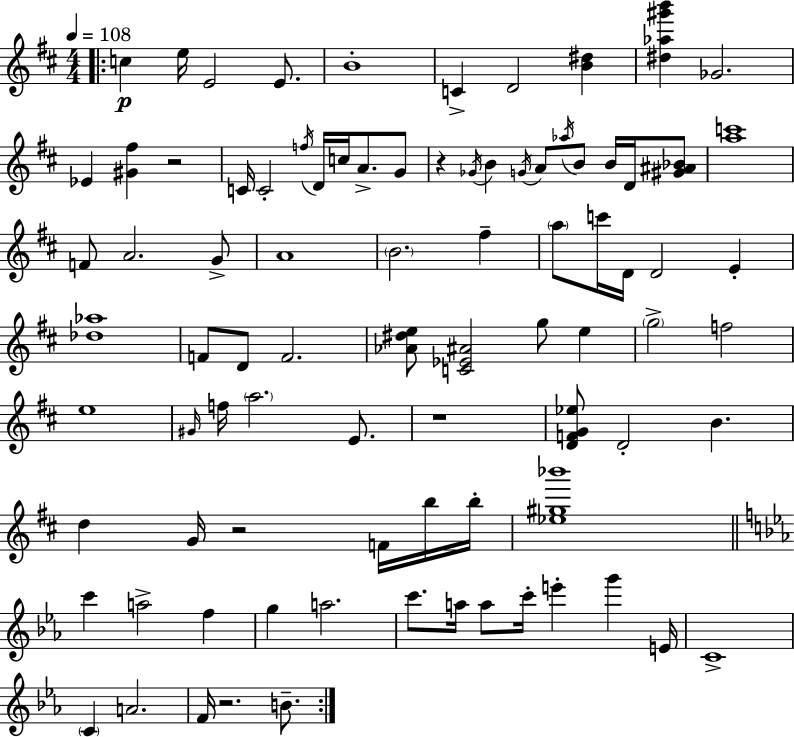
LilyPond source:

{
  \clef treble
  \numericTimeSignature
  \time 4/4
  \key d \major
  \tempo 4 = 108
  \repeat volta 2 { \bar ".|:" c''4\p e''16 e'2 e'8. | b'1-. | c'4-> d'2 <b' dis''>4 | <dis'' aes'' gis''' b'''>4 ges'2. | \break ees'4 <gis' fis''>4 r2 | c'16 c'2-. \acciaccatura { f''16 } d'16 c''16 a'8.-> g'8 | r4 \acciaccatura { ges'16 } b'4 \acciaccatura { g'16 } a'8 \acciaccatura { aes''16 } b'8 b'16 d'16 <gis' ais' bes'>8 | <a'' c'''>1 | \break f'8 a'2. g'8-> | a'1 | \parenthesize b'2. fis''4-- | \parenthesize a''8 c'''16 d'16 d'2 e'4-. | \break <des'' aes''>1 | f'8 d'8 f'2. | <aes' dis'' e''>8 <c' ees' ais'>2 g''8 e''4 | \parenthesize g''2-> f''2 | \break e''1 | \grace { gis'16 } f''16 \parenthesize a''2. e'8. | r1 | <d' f' g' ees''>8 d'2-. b'4. | \break d''4 g'16 r2 f'16 b''16 b''16-. | <ees'' gis'' bes'''>1 | \bar "||" \break \key c \minor c'''4 a''2-> f''4 | g''4 a''2. | c'''8. a''16 a''8 c'''16-. e'''4-. g'''4 e'16 | c'1-> | \break \parenthesize c'4 a'2. | f'16 r2. b'8.-- | }
}